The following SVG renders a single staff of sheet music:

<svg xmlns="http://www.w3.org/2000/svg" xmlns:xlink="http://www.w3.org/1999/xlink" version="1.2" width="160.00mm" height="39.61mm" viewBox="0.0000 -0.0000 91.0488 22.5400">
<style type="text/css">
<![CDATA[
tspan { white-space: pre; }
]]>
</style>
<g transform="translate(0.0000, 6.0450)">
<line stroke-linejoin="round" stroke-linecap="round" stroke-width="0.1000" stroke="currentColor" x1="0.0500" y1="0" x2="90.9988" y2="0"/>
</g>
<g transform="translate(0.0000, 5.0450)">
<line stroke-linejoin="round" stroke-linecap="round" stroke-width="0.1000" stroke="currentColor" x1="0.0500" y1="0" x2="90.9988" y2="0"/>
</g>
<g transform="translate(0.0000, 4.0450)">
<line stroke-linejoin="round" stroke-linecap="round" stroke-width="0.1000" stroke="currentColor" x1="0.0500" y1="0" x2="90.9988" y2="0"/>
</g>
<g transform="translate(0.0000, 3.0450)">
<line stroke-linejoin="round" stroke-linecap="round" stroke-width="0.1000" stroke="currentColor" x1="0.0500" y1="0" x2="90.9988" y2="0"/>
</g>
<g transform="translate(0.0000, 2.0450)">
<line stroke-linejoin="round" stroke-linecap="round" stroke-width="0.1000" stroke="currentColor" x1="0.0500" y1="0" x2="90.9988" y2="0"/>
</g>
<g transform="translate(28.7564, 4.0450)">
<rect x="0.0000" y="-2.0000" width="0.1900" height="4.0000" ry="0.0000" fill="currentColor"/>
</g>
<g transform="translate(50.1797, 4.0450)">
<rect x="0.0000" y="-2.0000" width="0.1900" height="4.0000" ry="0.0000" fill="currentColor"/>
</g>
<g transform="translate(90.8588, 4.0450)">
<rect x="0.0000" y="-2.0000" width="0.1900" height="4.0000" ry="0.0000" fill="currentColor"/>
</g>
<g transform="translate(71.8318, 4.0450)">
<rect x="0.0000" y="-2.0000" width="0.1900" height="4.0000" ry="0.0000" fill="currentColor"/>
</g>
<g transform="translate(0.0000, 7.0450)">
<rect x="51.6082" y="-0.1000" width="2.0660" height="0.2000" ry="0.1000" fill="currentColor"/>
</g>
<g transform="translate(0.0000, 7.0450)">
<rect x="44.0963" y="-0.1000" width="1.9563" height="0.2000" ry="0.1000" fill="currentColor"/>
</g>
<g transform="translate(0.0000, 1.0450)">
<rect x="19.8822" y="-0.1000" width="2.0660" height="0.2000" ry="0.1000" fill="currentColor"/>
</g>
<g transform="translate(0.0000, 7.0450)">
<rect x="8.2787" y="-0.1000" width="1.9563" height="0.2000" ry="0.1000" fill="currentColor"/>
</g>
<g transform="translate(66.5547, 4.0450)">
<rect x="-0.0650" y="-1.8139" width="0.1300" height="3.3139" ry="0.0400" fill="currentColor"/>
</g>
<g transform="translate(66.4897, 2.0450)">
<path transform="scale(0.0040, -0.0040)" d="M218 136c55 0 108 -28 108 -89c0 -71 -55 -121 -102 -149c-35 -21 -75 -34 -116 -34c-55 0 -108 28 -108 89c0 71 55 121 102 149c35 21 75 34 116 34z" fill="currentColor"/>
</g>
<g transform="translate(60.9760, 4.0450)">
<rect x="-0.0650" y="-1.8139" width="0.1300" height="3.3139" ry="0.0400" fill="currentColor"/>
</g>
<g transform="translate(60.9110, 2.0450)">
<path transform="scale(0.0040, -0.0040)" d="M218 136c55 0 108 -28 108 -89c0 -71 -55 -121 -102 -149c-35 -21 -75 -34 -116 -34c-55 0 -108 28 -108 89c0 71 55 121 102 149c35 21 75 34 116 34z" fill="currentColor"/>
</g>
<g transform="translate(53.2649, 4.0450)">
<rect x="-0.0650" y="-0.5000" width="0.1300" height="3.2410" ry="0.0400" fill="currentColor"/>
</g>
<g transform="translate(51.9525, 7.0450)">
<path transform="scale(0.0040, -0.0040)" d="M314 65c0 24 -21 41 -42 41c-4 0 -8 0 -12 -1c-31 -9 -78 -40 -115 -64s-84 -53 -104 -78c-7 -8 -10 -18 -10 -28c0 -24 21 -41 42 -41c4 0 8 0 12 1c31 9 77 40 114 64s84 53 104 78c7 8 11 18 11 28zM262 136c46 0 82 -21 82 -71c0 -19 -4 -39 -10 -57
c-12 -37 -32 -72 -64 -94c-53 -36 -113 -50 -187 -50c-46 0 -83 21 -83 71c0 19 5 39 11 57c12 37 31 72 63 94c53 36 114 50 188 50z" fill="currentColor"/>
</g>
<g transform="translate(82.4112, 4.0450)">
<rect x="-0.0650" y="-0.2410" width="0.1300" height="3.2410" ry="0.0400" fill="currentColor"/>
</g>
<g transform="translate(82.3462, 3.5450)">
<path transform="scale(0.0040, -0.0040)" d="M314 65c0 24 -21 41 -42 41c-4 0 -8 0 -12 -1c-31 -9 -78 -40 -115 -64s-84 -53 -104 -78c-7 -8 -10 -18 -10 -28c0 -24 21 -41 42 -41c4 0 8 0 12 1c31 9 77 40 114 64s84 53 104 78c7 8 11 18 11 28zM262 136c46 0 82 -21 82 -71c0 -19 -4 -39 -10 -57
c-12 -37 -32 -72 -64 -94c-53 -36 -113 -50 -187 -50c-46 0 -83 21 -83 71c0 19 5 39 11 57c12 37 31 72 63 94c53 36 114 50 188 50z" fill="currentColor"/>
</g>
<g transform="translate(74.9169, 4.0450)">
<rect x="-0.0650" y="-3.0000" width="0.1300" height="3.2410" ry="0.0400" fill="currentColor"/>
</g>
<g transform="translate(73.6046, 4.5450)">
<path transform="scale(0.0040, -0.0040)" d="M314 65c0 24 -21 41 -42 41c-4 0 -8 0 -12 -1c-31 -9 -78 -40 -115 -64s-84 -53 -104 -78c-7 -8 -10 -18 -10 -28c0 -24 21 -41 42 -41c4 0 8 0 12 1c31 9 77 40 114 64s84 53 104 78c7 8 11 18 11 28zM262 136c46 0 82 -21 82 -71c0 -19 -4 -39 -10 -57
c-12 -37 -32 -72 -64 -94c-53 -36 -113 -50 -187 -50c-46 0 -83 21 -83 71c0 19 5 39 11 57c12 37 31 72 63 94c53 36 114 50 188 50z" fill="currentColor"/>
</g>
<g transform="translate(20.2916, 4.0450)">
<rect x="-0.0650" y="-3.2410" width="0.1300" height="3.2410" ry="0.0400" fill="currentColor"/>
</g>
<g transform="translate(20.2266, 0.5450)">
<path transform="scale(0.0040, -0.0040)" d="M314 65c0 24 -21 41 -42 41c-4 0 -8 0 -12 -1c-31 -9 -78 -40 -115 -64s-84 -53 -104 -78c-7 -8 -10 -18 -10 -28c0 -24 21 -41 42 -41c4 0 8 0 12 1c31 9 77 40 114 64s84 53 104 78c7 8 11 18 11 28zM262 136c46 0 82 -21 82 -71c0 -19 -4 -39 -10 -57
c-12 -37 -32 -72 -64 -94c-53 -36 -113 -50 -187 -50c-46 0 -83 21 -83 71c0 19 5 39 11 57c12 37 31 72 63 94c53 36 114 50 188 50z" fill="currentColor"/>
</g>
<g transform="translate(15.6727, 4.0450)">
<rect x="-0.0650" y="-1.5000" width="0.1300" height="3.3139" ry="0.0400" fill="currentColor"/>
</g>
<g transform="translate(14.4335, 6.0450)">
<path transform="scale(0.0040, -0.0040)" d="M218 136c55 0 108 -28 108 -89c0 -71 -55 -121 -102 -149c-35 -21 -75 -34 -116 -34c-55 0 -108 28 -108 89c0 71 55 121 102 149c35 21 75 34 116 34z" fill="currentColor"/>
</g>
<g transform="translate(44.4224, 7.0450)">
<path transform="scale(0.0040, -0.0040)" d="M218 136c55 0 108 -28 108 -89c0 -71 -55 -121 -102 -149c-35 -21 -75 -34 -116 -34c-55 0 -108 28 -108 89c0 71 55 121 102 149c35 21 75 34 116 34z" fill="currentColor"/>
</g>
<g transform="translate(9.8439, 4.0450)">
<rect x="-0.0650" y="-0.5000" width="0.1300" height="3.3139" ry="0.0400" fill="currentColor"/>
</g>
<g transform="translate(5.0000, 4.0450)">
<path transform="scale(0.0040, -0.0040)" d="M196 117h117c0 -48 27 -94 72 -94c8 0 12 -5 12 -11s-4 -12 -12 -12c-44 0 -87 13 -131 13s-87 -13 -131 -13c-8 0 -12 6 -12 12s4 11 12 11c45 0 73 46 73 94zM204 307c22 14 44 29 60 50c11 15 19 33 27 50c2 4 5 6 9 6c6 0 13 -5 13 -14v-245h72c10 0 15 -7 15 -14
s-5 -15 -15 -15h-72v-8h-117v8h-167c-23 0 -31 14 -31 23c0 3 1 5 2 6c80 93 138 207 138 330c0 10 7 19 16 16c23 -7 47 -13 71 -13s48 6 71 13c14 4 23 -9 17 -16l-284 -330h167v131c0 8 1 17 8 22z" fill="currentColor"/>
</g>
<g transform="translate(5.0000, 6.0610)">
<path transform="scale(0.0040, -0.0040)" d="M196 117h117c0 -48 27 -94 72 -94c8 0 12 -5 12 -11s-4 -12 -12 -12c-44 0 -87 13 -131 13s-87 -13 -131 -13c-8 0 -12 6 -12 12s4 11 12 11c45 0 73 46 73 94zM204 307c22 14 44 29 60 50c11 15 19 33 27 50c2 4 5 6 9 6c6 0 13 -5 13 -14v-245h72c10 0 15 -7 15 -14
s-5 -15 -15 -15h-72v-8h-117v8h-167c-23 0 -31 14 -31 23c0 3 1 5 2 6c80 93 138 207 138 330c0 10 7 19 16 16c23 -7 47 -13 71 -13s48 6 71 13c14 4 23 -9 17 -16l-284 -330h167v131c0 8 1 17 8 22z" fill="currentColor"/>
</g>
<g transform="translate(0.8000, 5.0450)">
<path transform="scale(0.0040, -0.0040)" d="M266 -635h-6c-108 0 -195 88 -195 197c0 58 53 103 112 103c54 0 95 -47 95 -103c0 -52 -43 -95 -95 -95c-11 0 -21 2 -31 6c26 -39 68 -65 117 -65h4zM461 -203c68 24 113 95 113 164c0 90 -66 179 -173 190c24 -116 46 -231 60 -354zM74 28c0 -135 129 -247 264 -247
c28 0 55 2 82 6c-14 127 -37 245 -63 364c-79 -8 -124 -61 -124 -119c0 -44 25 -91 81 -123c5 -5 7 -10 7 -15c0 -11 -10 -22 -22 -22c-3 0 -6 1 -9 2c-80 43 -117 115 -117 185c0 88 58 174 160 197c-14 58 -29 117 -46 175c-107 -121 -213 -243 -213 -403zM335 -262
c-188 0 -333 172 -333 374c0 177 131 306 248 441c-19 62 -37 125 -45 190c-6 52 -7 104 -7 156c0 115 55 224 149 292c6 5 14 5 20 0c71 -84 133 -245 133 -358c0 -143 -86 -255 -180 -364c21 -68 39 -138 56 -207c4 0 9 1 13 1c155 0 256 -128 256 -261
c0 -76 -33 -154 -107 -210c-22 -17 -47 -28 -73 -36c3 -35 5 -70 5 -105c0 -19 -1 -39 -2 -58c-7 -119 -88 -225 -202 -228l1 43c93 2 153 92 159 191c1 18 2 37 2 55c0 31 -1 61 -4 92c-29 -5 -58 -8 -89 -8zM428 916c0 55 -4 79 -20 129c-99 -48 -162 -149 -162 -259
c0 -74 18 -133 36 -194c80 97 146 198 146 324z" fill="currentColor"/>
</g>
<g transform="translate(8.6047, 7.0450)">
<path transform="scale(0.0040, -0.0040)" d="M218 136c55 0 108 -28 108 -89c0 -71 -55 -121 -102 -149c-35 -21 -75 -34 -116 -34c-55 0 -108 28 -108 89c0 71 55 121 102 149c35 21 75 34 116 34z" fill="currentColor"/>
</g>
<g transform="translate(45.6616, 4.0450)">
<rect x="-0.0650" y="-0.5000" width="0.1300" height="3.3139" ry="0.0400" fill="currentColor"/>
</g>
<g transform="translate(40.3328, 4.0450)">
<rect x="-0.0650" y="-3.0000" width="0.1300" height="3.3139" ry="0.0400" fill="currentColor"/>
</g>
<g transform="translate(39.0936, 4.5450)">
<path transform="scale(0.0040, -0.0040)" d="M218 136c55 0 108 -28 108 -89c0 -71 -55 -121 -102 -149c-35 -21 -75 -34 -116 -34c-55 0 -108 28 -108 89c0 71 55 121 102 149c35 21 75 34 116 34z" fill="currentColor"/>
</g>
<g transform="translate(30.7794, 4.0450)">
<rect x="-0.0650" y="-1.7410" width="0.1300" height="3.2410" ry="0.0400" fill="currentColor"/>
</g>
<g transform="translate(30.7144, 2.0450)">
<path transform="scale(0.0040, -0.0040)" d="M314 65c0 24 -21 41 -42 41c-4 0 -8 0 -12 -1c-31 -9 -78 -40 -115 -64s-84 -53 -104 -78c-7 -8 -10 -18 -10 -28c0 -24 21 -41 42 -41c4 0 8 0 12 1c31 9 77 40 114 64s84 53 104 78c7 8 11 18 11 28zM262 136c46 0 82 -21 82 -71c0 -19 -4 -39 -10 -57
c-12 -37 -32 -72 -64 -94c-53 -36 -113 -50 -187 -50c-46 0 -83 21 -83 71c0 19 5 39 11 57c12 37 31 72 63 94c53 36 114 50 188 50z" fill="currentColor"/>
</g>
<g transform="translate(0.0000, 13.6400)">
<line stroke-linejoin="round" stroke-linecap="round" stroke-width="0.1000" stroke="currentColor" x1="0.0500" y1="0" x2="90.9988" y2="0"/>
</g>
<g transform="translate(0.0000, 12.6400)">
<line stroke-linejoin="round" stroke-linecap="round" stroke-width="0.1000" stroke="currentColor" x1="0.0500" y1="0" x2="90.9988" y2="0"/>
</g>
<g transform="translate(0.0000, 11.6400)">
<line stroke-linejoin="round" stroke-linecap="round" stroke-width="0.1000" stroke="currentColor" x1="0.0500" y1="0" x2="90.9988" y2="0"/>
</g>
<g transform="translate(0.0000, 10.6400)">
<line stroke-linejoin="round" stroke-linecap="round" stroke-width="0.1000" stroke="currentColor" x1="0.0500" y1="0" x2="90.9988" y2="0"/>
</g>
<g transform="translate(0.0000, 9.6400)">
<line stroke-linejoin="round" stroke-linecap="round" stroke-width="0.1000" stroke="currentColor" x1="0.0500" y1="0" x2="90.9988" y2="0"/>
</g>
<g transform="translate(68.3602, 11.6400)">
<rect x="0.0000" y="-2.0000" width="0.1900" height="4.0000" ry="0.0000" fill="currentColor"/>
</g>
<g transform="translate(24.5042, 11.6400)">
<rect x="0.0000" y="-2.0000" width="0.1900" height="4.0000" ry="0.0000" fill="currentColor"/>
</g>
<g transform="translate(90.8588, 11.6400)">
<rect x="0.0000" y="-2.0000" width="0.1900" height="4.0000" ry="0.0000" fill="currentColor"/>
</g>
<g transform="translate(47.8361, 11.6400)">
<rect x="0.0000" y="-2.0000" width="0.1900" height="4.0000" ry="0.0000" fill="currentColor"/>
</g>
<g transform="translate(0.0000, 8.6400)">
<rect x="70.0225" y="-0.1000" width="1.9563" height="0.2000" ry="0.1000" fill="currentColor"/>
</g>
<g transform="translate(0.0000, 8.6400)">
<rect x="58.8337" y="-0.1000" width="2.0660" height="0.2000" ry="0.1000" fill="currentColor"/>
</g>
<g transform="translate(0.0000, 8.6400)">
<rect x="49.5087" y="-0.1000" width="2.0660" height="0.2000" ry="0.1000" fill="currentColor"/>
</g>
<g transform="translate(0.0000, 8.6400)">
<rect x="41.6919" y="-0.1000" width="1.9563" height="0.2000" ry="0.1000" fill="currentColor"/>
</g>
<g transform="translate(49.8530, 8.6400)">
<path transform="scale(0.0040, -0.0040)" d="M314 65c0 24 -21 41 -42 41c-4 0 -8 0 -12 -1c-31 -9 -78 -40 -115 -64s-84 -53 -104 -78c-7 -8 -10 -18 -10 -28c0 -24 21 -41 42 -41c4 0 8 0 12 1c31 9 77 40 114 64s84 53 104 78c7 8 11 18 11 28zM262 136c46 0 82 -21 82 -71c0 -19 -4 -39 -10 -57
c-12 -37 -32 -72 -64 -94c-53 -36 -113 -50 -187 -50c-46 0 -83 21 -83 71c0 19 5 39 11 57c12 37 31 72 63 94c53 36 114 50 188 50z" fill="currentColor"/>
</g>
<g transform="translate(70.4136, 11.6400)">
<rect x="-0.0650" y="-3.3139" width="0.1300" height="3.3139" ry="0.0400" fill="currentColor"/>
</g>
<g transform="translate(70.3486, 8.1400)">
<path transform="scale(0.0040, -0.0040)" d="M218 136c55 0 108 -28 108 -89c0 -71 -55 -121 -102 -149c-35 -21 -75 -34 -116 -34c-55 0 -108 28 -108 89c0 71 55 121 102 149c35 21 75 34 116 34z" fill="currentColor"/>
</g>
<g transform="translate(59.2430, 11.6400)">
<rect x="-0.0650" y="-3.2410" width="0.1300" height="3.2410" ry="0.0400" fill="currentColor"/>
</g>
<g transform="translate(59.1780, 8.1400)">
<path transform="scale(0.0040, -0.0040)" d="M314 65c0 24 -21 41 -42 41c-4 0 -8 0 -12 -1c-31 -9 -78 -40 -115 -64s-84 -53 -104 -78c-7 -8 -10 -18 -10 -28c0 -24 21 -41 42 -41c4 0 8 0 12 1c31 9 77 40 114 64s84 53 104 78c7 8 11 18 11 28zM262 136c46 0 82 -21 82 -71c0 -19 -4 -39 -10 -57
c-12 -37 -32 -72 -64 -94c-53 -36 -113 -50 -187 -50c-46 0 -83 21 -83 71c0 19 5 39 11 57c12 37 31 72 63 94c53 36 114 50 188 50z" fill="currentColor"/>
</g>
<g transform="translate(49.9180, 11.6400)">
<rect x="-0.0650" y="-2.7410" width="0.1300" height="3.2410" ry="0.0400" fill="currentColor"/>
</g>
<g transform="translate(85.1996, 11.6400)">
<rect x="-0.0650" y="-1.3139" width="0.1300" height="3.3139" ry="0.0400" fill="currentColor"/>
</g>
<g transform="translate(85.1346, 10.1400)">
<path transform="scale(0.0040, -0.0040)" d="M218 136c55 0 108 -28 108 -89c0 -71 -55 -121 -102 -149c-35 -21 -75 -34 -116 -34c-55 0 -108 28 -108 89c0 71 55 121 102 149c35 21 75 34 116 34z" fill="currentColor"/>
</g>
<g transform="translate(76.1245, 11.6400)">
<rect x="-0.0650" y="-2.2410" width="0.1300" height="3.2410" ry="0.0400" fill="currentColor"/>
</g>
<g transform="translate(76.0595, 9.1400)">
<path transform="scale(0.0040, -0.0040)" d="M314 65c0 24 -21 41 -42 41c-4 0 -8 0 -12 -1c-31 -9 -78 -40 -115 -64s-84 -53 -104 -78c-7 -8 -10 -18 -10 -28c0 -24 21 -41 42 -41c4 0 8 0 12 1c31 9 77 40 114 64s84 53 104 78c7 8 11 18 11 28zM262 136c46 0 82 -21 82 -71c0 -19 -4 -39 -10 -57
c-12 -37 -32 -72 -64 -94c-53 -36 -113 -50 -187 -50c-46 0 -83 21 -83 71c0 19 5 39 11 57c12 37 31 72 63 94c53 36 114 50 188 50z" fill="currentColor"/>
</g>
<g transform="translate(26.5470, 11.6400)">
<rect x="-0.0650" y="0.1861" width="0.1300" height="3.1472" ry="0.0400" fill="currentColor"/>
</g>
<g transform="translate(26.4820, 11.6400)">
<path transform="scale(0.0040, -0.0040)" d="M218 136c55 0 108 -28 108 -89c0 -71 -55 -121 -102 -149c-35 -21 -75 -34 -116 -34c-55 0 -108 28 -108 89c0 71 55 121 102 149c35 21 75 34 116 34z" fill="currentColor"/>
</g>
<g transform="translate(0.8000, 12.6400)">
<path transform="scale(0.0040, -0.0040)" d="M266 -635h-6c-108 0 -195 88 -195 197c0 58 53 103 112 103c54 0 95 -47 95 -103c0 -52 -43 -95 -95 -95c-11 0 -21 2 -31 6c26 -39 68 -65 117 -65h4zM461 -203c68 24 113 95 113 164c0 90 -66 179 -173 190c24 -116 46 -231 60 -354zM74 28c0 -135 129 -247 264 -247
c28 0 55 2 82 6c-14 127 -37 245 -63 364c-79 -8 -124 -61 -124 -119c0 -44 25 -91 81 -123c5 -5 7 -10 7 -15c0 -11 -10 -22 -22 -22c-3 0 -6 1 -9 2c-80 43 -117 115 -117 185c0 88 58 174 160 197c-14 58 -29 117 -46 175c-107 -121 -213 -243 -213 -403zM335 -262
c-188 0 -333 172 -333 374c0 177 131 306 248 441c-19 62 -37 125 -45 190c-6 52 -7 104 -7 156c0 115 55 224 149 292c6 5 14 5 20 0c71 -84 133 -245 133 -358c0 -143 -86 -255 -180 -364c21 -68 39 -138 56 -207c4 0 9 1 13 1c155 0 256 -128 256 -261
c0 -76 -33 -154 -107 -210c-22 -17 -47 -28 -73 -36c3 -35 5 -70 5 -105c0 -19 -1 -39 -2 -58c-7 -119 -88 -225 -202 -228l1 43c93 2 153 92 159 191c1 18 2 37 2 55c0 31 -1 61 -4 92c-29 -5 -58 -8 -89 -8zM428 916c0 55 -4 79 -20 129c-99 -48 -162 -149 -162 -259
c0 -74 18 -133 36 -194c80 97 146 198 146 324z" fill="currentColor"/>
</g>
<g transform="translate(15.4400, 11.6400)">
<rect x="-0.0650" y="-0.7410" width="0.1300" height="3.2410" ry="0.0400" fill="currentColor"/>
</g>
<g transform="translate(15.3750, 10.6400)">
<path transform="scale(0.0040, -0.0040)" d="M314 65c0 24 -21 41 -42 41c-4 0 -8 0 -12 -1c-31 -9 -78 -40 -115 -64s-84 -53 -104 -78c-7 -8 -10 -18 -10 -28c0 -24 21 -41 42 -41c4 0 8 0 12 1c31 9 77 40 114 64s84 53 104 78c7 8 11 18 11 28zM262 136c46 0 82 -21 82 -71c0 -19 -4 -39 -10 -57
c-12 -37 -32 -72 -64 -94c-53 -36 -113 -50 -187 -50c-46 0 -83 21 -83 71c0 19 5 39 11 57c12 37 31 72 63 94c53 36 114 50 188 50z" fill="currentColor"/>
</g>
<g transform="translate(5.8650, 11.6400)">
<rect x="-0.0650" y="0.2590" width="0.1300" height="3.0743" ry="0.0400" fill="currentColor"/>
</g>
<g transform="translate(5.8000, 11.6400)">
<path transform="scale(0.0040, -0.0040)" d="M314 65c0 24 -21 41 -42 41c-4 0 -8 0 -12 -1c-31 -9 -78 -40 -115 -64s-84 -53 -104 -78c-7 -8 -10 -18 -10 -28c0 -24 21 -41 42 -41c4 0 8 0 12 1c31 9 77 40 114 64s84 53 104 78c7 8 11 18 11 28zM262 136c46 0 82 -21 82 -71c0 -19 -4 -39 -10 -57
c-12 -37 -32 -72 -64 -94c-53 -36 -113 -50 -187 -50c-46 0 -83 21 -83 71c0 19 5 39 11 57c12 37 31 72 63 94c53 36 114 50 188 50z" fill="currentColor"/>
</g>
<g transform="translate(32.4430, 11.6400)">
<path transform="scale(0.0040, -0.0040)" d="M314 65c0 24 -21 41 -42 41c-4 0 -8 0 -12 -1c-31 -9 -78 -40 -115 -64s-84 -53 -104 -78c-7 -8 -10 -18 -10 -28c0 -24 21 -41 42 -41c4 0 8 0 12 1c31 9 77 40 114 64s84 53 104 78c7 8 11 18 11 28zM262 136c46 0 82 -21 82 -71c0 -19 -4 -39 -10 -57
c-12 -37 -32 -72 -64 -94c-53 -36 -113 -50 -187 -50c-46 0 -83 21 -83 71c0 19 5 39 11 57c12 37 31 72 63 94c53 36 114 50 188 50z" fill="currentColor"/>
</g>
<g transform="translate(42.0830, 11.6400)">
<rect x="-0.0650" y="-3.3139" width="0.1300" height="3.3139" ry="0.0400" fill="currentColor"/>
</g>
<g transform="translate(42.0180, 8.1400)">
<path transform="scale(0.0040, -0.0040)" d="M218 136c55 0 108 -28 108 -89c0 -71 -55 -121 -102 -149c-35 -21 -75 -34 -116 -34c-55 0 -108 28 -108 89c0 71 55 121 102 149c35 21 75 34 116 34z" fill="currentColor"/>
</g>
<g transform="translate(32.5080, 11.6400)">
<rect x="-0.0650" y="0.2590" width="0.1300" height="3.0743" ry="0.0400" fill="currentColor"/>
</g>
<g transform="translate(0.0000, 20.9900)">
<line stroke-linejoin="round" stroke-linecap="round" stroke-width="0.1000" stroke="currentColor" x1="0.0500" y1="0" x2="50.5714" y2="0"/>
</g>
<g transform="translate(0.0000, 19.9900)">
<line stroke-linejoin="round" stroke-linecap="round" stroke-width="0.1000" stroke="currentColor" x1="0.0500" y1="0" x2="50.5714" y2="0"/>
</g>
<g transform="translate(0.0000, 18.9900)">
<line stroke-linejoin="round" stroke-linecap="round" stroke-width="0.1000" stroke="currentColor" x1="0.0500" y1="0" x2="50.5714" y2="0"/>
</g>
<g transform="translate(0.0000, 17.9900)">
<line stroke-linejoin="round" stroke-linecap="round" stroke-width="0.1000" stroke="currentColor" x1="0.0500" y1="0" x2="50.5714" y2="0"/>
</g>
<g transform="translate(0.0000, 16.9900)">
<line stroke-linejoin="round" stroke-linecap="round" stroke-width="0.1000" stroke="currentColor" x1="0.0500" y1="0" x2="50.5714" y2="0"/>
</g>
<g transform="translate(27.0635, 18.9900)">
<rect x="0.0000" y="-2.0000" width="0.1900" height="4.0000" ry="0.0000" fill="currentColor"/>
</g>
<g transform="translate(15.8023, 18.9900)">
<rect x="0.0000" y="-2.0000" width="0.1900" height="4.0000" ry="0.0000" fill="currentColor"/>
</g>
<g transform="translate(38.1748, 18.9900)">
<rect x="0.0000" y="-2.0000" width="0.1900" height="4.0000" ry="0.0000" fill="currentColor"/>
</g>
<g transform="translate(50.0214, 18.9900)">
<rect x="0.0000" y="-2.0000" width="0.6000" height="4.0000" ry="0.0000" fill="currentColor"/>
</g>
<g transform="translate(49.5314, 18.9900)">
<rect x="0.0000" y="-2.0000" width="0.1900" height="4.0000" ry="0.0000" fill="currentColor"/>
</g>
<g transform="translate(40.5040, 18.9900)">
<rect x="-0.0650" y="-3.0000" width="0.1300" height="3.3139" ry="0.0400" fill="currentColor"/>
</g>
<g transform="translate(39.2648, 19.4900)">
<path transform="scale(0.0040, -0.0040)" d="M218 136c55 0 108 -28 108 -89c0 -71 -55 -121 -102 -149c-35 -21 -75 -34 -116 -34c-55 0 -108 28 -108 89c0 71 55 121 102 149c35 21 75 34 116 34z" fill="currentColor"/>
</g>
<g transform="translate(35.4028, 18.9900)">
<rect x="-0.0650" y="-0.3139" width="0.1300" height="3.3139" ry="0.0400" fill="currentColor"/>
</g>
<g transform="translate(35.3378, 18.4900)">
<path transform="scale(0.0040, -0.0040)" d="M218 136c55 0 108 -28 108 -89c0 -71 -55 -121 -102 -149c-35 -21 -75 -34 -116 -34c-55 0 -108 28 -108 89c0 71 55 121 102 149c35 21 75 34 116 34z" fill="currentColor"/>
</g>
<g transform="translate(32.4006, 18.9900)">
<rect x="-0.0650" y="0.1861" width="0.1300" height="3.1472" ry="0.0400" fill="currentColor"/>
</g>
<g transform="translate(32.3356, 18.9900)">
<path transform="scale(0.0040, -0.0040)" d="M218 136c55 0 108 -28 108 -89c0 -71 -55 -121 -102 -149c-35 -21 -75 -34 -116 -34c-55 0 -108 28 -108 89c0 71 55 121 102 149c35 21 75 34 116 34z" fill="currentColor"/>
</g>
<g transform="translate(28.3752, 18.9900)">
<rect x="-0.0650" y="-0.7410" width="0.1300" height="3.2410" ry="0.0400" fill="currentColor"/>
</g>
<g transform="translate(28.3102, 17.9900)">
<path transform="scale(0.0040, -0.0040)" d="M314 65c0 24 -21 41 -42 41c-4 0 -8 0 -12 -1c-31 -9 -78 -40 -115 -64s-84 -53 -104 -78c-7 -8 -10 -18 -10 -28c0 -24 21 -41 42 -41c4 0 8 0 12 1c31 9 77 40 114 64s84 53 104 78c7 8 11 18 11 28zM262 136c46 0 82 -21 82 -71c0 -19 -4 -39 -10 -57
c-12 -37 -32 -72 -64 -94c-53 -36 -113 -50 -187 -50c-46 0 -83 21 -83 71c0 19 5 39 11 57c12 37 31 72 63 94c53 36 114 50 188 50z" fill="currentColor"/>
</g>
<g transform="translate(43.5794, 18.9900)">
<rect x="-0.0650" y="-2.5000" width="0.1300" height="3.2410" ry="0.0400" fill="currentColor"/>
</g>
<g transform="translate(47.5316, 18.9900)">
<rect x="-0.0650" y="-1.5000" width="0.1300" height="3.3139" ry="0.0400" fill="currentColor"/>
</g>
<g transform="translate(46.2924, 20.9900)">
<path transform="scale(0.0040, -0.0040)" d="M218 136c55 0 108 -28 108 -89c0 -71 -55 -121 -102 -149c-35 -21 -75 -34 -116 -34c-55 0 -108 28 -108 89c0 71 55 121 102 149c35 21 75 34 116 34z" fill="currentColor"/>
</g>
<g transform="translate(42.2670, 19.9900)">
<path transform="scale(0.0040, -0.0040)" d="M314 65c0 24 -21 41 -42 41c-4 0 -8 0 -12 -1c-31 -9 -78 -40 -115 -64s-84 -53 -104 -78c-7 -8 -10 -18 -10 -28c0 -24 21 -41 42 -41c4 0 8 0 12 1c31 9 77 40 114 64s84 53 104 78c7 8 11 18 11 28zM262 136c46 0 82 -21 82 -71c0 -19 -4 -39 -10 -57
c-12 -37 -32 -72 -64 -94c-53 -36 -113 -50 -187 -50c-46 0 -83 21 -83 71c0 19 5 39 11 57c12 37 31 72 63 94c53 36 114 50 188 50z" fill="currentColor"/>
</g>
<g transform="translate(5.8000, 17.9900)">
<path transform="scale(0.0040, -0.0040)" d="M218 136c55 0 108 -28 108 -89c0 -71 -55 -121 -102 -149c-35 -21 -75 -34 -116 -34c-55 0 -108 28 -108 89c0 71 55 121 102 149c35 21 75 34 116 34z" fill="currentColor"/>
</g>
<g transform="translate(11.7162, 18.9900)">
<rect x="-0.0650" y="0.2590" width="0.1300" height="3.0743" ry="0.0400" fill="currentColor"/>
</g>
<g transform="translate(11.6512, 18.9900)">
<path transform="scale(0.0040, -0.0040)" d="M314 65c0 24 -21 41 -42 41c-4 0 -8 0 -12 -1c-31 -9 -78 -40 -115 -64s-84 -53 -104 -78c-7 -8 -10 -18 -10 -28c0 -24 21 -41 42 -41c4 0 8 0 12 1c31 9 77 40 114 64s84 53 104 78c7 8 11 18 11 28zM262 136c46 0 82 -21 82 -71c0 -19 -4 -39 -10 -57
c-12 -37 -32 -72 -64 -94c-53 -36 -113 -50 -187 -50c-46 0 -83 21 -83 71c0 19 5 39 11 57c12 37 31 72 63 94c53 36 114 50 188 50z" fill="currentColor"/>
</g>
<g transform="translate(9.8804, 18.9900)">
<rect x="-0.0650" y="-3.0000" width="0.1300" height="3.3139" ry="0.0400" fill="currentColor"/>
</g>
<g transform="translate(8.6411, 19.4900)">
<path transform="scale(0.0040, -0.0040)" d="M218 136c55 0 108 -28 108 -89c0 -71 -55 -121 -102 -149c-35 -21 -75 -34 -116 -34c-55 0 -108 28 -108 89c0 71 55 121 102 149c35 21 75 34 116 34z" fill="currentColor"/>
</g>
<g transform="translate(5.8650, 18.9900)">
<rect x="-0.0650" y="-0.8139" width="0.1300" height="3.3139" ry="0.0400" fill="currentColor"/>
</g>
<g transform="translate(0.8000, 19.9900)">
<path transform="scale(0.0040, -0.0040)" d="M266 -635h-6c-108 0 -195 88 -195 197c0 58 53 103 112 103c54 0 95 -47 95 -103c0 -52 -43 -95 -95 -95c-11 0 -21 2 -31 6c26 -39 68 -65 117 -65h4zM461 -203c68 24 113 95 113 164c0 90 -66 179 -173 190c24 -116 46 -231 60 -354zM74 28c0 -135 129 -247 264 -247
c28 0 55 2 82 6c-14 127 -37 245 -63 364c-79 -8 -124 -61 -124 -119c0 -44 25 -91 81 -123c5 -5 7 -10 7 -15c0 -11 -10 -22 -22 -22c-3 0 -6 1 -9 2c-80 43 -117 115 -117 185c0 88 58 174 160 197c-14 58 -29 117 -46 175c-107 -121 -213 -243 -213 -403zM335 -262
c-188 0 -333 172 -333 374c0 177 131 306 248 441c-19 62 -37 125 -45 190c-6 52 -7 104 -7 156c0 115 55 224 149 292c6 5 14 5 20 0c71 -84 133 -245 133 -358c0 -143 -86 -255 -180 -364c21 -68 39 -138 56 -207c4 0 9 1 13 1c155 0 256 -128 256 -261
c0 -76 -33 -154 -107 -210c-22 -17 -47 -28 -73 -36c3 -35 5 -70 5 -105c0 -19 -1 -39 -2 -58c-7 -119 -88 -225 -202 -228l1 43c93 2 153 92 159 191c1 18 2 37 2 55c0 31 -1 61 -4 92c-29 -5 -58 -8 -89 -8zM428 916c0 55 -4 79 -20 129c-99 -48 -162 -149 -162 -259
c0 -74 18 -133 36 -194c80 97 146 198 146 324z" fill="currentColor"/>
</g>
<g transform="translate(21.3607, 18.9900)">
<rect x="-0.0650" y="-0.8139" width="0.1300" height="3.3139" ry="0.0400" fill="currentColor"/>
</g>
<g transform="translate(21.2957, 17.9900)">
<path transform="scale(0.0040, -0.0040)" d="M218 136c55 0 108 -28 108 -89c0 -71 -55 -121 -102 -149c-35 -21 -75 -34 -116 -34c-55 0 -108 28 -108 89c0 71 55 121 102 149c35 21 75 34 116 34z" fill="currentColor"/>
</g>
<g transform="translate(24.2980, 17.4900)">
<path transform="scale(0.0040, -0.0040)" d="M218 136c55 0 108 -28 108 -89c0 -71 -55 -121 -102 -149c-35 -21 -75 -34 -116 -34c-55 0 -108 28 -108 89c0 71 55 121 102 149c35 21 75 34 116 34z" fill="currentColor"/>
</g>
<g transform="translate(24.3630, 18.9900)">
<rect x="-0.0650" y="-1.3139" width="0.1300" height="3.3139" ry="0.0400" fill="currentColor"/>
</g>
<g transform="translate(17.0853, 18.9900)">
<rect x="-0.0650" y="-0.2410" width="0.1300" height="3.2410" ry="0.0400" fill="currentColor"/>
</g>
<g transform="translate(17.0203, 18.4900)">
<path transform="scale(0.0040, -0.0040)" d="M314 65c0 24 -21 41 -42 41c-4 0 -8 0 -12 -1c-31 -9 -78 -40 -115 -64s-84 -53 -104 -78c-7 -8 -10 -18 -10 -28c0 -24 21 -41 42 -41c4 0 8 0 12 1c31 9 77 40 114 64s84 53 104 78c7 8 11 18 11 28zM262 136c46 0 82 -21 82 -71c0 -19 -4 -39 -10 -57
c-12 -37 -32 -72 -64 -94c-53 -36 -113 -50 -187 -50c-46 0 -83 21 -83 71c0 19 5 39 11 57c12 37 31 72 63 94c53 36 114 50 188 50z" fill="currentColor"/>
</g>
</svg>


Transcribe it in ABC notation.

X:1
T:
M:4/4
L:1/8
K:C
C2 E2 b4 | f4 A2 C2 | C4 f2 f2 | A4 c4 |
B4 d4 | B2 B4 b2 | a4 b4 | b2 g4 e2 |
d2 A2 B4 | c4 d2 e2 | d4 B2 c2 | A2 G4 E2 |]